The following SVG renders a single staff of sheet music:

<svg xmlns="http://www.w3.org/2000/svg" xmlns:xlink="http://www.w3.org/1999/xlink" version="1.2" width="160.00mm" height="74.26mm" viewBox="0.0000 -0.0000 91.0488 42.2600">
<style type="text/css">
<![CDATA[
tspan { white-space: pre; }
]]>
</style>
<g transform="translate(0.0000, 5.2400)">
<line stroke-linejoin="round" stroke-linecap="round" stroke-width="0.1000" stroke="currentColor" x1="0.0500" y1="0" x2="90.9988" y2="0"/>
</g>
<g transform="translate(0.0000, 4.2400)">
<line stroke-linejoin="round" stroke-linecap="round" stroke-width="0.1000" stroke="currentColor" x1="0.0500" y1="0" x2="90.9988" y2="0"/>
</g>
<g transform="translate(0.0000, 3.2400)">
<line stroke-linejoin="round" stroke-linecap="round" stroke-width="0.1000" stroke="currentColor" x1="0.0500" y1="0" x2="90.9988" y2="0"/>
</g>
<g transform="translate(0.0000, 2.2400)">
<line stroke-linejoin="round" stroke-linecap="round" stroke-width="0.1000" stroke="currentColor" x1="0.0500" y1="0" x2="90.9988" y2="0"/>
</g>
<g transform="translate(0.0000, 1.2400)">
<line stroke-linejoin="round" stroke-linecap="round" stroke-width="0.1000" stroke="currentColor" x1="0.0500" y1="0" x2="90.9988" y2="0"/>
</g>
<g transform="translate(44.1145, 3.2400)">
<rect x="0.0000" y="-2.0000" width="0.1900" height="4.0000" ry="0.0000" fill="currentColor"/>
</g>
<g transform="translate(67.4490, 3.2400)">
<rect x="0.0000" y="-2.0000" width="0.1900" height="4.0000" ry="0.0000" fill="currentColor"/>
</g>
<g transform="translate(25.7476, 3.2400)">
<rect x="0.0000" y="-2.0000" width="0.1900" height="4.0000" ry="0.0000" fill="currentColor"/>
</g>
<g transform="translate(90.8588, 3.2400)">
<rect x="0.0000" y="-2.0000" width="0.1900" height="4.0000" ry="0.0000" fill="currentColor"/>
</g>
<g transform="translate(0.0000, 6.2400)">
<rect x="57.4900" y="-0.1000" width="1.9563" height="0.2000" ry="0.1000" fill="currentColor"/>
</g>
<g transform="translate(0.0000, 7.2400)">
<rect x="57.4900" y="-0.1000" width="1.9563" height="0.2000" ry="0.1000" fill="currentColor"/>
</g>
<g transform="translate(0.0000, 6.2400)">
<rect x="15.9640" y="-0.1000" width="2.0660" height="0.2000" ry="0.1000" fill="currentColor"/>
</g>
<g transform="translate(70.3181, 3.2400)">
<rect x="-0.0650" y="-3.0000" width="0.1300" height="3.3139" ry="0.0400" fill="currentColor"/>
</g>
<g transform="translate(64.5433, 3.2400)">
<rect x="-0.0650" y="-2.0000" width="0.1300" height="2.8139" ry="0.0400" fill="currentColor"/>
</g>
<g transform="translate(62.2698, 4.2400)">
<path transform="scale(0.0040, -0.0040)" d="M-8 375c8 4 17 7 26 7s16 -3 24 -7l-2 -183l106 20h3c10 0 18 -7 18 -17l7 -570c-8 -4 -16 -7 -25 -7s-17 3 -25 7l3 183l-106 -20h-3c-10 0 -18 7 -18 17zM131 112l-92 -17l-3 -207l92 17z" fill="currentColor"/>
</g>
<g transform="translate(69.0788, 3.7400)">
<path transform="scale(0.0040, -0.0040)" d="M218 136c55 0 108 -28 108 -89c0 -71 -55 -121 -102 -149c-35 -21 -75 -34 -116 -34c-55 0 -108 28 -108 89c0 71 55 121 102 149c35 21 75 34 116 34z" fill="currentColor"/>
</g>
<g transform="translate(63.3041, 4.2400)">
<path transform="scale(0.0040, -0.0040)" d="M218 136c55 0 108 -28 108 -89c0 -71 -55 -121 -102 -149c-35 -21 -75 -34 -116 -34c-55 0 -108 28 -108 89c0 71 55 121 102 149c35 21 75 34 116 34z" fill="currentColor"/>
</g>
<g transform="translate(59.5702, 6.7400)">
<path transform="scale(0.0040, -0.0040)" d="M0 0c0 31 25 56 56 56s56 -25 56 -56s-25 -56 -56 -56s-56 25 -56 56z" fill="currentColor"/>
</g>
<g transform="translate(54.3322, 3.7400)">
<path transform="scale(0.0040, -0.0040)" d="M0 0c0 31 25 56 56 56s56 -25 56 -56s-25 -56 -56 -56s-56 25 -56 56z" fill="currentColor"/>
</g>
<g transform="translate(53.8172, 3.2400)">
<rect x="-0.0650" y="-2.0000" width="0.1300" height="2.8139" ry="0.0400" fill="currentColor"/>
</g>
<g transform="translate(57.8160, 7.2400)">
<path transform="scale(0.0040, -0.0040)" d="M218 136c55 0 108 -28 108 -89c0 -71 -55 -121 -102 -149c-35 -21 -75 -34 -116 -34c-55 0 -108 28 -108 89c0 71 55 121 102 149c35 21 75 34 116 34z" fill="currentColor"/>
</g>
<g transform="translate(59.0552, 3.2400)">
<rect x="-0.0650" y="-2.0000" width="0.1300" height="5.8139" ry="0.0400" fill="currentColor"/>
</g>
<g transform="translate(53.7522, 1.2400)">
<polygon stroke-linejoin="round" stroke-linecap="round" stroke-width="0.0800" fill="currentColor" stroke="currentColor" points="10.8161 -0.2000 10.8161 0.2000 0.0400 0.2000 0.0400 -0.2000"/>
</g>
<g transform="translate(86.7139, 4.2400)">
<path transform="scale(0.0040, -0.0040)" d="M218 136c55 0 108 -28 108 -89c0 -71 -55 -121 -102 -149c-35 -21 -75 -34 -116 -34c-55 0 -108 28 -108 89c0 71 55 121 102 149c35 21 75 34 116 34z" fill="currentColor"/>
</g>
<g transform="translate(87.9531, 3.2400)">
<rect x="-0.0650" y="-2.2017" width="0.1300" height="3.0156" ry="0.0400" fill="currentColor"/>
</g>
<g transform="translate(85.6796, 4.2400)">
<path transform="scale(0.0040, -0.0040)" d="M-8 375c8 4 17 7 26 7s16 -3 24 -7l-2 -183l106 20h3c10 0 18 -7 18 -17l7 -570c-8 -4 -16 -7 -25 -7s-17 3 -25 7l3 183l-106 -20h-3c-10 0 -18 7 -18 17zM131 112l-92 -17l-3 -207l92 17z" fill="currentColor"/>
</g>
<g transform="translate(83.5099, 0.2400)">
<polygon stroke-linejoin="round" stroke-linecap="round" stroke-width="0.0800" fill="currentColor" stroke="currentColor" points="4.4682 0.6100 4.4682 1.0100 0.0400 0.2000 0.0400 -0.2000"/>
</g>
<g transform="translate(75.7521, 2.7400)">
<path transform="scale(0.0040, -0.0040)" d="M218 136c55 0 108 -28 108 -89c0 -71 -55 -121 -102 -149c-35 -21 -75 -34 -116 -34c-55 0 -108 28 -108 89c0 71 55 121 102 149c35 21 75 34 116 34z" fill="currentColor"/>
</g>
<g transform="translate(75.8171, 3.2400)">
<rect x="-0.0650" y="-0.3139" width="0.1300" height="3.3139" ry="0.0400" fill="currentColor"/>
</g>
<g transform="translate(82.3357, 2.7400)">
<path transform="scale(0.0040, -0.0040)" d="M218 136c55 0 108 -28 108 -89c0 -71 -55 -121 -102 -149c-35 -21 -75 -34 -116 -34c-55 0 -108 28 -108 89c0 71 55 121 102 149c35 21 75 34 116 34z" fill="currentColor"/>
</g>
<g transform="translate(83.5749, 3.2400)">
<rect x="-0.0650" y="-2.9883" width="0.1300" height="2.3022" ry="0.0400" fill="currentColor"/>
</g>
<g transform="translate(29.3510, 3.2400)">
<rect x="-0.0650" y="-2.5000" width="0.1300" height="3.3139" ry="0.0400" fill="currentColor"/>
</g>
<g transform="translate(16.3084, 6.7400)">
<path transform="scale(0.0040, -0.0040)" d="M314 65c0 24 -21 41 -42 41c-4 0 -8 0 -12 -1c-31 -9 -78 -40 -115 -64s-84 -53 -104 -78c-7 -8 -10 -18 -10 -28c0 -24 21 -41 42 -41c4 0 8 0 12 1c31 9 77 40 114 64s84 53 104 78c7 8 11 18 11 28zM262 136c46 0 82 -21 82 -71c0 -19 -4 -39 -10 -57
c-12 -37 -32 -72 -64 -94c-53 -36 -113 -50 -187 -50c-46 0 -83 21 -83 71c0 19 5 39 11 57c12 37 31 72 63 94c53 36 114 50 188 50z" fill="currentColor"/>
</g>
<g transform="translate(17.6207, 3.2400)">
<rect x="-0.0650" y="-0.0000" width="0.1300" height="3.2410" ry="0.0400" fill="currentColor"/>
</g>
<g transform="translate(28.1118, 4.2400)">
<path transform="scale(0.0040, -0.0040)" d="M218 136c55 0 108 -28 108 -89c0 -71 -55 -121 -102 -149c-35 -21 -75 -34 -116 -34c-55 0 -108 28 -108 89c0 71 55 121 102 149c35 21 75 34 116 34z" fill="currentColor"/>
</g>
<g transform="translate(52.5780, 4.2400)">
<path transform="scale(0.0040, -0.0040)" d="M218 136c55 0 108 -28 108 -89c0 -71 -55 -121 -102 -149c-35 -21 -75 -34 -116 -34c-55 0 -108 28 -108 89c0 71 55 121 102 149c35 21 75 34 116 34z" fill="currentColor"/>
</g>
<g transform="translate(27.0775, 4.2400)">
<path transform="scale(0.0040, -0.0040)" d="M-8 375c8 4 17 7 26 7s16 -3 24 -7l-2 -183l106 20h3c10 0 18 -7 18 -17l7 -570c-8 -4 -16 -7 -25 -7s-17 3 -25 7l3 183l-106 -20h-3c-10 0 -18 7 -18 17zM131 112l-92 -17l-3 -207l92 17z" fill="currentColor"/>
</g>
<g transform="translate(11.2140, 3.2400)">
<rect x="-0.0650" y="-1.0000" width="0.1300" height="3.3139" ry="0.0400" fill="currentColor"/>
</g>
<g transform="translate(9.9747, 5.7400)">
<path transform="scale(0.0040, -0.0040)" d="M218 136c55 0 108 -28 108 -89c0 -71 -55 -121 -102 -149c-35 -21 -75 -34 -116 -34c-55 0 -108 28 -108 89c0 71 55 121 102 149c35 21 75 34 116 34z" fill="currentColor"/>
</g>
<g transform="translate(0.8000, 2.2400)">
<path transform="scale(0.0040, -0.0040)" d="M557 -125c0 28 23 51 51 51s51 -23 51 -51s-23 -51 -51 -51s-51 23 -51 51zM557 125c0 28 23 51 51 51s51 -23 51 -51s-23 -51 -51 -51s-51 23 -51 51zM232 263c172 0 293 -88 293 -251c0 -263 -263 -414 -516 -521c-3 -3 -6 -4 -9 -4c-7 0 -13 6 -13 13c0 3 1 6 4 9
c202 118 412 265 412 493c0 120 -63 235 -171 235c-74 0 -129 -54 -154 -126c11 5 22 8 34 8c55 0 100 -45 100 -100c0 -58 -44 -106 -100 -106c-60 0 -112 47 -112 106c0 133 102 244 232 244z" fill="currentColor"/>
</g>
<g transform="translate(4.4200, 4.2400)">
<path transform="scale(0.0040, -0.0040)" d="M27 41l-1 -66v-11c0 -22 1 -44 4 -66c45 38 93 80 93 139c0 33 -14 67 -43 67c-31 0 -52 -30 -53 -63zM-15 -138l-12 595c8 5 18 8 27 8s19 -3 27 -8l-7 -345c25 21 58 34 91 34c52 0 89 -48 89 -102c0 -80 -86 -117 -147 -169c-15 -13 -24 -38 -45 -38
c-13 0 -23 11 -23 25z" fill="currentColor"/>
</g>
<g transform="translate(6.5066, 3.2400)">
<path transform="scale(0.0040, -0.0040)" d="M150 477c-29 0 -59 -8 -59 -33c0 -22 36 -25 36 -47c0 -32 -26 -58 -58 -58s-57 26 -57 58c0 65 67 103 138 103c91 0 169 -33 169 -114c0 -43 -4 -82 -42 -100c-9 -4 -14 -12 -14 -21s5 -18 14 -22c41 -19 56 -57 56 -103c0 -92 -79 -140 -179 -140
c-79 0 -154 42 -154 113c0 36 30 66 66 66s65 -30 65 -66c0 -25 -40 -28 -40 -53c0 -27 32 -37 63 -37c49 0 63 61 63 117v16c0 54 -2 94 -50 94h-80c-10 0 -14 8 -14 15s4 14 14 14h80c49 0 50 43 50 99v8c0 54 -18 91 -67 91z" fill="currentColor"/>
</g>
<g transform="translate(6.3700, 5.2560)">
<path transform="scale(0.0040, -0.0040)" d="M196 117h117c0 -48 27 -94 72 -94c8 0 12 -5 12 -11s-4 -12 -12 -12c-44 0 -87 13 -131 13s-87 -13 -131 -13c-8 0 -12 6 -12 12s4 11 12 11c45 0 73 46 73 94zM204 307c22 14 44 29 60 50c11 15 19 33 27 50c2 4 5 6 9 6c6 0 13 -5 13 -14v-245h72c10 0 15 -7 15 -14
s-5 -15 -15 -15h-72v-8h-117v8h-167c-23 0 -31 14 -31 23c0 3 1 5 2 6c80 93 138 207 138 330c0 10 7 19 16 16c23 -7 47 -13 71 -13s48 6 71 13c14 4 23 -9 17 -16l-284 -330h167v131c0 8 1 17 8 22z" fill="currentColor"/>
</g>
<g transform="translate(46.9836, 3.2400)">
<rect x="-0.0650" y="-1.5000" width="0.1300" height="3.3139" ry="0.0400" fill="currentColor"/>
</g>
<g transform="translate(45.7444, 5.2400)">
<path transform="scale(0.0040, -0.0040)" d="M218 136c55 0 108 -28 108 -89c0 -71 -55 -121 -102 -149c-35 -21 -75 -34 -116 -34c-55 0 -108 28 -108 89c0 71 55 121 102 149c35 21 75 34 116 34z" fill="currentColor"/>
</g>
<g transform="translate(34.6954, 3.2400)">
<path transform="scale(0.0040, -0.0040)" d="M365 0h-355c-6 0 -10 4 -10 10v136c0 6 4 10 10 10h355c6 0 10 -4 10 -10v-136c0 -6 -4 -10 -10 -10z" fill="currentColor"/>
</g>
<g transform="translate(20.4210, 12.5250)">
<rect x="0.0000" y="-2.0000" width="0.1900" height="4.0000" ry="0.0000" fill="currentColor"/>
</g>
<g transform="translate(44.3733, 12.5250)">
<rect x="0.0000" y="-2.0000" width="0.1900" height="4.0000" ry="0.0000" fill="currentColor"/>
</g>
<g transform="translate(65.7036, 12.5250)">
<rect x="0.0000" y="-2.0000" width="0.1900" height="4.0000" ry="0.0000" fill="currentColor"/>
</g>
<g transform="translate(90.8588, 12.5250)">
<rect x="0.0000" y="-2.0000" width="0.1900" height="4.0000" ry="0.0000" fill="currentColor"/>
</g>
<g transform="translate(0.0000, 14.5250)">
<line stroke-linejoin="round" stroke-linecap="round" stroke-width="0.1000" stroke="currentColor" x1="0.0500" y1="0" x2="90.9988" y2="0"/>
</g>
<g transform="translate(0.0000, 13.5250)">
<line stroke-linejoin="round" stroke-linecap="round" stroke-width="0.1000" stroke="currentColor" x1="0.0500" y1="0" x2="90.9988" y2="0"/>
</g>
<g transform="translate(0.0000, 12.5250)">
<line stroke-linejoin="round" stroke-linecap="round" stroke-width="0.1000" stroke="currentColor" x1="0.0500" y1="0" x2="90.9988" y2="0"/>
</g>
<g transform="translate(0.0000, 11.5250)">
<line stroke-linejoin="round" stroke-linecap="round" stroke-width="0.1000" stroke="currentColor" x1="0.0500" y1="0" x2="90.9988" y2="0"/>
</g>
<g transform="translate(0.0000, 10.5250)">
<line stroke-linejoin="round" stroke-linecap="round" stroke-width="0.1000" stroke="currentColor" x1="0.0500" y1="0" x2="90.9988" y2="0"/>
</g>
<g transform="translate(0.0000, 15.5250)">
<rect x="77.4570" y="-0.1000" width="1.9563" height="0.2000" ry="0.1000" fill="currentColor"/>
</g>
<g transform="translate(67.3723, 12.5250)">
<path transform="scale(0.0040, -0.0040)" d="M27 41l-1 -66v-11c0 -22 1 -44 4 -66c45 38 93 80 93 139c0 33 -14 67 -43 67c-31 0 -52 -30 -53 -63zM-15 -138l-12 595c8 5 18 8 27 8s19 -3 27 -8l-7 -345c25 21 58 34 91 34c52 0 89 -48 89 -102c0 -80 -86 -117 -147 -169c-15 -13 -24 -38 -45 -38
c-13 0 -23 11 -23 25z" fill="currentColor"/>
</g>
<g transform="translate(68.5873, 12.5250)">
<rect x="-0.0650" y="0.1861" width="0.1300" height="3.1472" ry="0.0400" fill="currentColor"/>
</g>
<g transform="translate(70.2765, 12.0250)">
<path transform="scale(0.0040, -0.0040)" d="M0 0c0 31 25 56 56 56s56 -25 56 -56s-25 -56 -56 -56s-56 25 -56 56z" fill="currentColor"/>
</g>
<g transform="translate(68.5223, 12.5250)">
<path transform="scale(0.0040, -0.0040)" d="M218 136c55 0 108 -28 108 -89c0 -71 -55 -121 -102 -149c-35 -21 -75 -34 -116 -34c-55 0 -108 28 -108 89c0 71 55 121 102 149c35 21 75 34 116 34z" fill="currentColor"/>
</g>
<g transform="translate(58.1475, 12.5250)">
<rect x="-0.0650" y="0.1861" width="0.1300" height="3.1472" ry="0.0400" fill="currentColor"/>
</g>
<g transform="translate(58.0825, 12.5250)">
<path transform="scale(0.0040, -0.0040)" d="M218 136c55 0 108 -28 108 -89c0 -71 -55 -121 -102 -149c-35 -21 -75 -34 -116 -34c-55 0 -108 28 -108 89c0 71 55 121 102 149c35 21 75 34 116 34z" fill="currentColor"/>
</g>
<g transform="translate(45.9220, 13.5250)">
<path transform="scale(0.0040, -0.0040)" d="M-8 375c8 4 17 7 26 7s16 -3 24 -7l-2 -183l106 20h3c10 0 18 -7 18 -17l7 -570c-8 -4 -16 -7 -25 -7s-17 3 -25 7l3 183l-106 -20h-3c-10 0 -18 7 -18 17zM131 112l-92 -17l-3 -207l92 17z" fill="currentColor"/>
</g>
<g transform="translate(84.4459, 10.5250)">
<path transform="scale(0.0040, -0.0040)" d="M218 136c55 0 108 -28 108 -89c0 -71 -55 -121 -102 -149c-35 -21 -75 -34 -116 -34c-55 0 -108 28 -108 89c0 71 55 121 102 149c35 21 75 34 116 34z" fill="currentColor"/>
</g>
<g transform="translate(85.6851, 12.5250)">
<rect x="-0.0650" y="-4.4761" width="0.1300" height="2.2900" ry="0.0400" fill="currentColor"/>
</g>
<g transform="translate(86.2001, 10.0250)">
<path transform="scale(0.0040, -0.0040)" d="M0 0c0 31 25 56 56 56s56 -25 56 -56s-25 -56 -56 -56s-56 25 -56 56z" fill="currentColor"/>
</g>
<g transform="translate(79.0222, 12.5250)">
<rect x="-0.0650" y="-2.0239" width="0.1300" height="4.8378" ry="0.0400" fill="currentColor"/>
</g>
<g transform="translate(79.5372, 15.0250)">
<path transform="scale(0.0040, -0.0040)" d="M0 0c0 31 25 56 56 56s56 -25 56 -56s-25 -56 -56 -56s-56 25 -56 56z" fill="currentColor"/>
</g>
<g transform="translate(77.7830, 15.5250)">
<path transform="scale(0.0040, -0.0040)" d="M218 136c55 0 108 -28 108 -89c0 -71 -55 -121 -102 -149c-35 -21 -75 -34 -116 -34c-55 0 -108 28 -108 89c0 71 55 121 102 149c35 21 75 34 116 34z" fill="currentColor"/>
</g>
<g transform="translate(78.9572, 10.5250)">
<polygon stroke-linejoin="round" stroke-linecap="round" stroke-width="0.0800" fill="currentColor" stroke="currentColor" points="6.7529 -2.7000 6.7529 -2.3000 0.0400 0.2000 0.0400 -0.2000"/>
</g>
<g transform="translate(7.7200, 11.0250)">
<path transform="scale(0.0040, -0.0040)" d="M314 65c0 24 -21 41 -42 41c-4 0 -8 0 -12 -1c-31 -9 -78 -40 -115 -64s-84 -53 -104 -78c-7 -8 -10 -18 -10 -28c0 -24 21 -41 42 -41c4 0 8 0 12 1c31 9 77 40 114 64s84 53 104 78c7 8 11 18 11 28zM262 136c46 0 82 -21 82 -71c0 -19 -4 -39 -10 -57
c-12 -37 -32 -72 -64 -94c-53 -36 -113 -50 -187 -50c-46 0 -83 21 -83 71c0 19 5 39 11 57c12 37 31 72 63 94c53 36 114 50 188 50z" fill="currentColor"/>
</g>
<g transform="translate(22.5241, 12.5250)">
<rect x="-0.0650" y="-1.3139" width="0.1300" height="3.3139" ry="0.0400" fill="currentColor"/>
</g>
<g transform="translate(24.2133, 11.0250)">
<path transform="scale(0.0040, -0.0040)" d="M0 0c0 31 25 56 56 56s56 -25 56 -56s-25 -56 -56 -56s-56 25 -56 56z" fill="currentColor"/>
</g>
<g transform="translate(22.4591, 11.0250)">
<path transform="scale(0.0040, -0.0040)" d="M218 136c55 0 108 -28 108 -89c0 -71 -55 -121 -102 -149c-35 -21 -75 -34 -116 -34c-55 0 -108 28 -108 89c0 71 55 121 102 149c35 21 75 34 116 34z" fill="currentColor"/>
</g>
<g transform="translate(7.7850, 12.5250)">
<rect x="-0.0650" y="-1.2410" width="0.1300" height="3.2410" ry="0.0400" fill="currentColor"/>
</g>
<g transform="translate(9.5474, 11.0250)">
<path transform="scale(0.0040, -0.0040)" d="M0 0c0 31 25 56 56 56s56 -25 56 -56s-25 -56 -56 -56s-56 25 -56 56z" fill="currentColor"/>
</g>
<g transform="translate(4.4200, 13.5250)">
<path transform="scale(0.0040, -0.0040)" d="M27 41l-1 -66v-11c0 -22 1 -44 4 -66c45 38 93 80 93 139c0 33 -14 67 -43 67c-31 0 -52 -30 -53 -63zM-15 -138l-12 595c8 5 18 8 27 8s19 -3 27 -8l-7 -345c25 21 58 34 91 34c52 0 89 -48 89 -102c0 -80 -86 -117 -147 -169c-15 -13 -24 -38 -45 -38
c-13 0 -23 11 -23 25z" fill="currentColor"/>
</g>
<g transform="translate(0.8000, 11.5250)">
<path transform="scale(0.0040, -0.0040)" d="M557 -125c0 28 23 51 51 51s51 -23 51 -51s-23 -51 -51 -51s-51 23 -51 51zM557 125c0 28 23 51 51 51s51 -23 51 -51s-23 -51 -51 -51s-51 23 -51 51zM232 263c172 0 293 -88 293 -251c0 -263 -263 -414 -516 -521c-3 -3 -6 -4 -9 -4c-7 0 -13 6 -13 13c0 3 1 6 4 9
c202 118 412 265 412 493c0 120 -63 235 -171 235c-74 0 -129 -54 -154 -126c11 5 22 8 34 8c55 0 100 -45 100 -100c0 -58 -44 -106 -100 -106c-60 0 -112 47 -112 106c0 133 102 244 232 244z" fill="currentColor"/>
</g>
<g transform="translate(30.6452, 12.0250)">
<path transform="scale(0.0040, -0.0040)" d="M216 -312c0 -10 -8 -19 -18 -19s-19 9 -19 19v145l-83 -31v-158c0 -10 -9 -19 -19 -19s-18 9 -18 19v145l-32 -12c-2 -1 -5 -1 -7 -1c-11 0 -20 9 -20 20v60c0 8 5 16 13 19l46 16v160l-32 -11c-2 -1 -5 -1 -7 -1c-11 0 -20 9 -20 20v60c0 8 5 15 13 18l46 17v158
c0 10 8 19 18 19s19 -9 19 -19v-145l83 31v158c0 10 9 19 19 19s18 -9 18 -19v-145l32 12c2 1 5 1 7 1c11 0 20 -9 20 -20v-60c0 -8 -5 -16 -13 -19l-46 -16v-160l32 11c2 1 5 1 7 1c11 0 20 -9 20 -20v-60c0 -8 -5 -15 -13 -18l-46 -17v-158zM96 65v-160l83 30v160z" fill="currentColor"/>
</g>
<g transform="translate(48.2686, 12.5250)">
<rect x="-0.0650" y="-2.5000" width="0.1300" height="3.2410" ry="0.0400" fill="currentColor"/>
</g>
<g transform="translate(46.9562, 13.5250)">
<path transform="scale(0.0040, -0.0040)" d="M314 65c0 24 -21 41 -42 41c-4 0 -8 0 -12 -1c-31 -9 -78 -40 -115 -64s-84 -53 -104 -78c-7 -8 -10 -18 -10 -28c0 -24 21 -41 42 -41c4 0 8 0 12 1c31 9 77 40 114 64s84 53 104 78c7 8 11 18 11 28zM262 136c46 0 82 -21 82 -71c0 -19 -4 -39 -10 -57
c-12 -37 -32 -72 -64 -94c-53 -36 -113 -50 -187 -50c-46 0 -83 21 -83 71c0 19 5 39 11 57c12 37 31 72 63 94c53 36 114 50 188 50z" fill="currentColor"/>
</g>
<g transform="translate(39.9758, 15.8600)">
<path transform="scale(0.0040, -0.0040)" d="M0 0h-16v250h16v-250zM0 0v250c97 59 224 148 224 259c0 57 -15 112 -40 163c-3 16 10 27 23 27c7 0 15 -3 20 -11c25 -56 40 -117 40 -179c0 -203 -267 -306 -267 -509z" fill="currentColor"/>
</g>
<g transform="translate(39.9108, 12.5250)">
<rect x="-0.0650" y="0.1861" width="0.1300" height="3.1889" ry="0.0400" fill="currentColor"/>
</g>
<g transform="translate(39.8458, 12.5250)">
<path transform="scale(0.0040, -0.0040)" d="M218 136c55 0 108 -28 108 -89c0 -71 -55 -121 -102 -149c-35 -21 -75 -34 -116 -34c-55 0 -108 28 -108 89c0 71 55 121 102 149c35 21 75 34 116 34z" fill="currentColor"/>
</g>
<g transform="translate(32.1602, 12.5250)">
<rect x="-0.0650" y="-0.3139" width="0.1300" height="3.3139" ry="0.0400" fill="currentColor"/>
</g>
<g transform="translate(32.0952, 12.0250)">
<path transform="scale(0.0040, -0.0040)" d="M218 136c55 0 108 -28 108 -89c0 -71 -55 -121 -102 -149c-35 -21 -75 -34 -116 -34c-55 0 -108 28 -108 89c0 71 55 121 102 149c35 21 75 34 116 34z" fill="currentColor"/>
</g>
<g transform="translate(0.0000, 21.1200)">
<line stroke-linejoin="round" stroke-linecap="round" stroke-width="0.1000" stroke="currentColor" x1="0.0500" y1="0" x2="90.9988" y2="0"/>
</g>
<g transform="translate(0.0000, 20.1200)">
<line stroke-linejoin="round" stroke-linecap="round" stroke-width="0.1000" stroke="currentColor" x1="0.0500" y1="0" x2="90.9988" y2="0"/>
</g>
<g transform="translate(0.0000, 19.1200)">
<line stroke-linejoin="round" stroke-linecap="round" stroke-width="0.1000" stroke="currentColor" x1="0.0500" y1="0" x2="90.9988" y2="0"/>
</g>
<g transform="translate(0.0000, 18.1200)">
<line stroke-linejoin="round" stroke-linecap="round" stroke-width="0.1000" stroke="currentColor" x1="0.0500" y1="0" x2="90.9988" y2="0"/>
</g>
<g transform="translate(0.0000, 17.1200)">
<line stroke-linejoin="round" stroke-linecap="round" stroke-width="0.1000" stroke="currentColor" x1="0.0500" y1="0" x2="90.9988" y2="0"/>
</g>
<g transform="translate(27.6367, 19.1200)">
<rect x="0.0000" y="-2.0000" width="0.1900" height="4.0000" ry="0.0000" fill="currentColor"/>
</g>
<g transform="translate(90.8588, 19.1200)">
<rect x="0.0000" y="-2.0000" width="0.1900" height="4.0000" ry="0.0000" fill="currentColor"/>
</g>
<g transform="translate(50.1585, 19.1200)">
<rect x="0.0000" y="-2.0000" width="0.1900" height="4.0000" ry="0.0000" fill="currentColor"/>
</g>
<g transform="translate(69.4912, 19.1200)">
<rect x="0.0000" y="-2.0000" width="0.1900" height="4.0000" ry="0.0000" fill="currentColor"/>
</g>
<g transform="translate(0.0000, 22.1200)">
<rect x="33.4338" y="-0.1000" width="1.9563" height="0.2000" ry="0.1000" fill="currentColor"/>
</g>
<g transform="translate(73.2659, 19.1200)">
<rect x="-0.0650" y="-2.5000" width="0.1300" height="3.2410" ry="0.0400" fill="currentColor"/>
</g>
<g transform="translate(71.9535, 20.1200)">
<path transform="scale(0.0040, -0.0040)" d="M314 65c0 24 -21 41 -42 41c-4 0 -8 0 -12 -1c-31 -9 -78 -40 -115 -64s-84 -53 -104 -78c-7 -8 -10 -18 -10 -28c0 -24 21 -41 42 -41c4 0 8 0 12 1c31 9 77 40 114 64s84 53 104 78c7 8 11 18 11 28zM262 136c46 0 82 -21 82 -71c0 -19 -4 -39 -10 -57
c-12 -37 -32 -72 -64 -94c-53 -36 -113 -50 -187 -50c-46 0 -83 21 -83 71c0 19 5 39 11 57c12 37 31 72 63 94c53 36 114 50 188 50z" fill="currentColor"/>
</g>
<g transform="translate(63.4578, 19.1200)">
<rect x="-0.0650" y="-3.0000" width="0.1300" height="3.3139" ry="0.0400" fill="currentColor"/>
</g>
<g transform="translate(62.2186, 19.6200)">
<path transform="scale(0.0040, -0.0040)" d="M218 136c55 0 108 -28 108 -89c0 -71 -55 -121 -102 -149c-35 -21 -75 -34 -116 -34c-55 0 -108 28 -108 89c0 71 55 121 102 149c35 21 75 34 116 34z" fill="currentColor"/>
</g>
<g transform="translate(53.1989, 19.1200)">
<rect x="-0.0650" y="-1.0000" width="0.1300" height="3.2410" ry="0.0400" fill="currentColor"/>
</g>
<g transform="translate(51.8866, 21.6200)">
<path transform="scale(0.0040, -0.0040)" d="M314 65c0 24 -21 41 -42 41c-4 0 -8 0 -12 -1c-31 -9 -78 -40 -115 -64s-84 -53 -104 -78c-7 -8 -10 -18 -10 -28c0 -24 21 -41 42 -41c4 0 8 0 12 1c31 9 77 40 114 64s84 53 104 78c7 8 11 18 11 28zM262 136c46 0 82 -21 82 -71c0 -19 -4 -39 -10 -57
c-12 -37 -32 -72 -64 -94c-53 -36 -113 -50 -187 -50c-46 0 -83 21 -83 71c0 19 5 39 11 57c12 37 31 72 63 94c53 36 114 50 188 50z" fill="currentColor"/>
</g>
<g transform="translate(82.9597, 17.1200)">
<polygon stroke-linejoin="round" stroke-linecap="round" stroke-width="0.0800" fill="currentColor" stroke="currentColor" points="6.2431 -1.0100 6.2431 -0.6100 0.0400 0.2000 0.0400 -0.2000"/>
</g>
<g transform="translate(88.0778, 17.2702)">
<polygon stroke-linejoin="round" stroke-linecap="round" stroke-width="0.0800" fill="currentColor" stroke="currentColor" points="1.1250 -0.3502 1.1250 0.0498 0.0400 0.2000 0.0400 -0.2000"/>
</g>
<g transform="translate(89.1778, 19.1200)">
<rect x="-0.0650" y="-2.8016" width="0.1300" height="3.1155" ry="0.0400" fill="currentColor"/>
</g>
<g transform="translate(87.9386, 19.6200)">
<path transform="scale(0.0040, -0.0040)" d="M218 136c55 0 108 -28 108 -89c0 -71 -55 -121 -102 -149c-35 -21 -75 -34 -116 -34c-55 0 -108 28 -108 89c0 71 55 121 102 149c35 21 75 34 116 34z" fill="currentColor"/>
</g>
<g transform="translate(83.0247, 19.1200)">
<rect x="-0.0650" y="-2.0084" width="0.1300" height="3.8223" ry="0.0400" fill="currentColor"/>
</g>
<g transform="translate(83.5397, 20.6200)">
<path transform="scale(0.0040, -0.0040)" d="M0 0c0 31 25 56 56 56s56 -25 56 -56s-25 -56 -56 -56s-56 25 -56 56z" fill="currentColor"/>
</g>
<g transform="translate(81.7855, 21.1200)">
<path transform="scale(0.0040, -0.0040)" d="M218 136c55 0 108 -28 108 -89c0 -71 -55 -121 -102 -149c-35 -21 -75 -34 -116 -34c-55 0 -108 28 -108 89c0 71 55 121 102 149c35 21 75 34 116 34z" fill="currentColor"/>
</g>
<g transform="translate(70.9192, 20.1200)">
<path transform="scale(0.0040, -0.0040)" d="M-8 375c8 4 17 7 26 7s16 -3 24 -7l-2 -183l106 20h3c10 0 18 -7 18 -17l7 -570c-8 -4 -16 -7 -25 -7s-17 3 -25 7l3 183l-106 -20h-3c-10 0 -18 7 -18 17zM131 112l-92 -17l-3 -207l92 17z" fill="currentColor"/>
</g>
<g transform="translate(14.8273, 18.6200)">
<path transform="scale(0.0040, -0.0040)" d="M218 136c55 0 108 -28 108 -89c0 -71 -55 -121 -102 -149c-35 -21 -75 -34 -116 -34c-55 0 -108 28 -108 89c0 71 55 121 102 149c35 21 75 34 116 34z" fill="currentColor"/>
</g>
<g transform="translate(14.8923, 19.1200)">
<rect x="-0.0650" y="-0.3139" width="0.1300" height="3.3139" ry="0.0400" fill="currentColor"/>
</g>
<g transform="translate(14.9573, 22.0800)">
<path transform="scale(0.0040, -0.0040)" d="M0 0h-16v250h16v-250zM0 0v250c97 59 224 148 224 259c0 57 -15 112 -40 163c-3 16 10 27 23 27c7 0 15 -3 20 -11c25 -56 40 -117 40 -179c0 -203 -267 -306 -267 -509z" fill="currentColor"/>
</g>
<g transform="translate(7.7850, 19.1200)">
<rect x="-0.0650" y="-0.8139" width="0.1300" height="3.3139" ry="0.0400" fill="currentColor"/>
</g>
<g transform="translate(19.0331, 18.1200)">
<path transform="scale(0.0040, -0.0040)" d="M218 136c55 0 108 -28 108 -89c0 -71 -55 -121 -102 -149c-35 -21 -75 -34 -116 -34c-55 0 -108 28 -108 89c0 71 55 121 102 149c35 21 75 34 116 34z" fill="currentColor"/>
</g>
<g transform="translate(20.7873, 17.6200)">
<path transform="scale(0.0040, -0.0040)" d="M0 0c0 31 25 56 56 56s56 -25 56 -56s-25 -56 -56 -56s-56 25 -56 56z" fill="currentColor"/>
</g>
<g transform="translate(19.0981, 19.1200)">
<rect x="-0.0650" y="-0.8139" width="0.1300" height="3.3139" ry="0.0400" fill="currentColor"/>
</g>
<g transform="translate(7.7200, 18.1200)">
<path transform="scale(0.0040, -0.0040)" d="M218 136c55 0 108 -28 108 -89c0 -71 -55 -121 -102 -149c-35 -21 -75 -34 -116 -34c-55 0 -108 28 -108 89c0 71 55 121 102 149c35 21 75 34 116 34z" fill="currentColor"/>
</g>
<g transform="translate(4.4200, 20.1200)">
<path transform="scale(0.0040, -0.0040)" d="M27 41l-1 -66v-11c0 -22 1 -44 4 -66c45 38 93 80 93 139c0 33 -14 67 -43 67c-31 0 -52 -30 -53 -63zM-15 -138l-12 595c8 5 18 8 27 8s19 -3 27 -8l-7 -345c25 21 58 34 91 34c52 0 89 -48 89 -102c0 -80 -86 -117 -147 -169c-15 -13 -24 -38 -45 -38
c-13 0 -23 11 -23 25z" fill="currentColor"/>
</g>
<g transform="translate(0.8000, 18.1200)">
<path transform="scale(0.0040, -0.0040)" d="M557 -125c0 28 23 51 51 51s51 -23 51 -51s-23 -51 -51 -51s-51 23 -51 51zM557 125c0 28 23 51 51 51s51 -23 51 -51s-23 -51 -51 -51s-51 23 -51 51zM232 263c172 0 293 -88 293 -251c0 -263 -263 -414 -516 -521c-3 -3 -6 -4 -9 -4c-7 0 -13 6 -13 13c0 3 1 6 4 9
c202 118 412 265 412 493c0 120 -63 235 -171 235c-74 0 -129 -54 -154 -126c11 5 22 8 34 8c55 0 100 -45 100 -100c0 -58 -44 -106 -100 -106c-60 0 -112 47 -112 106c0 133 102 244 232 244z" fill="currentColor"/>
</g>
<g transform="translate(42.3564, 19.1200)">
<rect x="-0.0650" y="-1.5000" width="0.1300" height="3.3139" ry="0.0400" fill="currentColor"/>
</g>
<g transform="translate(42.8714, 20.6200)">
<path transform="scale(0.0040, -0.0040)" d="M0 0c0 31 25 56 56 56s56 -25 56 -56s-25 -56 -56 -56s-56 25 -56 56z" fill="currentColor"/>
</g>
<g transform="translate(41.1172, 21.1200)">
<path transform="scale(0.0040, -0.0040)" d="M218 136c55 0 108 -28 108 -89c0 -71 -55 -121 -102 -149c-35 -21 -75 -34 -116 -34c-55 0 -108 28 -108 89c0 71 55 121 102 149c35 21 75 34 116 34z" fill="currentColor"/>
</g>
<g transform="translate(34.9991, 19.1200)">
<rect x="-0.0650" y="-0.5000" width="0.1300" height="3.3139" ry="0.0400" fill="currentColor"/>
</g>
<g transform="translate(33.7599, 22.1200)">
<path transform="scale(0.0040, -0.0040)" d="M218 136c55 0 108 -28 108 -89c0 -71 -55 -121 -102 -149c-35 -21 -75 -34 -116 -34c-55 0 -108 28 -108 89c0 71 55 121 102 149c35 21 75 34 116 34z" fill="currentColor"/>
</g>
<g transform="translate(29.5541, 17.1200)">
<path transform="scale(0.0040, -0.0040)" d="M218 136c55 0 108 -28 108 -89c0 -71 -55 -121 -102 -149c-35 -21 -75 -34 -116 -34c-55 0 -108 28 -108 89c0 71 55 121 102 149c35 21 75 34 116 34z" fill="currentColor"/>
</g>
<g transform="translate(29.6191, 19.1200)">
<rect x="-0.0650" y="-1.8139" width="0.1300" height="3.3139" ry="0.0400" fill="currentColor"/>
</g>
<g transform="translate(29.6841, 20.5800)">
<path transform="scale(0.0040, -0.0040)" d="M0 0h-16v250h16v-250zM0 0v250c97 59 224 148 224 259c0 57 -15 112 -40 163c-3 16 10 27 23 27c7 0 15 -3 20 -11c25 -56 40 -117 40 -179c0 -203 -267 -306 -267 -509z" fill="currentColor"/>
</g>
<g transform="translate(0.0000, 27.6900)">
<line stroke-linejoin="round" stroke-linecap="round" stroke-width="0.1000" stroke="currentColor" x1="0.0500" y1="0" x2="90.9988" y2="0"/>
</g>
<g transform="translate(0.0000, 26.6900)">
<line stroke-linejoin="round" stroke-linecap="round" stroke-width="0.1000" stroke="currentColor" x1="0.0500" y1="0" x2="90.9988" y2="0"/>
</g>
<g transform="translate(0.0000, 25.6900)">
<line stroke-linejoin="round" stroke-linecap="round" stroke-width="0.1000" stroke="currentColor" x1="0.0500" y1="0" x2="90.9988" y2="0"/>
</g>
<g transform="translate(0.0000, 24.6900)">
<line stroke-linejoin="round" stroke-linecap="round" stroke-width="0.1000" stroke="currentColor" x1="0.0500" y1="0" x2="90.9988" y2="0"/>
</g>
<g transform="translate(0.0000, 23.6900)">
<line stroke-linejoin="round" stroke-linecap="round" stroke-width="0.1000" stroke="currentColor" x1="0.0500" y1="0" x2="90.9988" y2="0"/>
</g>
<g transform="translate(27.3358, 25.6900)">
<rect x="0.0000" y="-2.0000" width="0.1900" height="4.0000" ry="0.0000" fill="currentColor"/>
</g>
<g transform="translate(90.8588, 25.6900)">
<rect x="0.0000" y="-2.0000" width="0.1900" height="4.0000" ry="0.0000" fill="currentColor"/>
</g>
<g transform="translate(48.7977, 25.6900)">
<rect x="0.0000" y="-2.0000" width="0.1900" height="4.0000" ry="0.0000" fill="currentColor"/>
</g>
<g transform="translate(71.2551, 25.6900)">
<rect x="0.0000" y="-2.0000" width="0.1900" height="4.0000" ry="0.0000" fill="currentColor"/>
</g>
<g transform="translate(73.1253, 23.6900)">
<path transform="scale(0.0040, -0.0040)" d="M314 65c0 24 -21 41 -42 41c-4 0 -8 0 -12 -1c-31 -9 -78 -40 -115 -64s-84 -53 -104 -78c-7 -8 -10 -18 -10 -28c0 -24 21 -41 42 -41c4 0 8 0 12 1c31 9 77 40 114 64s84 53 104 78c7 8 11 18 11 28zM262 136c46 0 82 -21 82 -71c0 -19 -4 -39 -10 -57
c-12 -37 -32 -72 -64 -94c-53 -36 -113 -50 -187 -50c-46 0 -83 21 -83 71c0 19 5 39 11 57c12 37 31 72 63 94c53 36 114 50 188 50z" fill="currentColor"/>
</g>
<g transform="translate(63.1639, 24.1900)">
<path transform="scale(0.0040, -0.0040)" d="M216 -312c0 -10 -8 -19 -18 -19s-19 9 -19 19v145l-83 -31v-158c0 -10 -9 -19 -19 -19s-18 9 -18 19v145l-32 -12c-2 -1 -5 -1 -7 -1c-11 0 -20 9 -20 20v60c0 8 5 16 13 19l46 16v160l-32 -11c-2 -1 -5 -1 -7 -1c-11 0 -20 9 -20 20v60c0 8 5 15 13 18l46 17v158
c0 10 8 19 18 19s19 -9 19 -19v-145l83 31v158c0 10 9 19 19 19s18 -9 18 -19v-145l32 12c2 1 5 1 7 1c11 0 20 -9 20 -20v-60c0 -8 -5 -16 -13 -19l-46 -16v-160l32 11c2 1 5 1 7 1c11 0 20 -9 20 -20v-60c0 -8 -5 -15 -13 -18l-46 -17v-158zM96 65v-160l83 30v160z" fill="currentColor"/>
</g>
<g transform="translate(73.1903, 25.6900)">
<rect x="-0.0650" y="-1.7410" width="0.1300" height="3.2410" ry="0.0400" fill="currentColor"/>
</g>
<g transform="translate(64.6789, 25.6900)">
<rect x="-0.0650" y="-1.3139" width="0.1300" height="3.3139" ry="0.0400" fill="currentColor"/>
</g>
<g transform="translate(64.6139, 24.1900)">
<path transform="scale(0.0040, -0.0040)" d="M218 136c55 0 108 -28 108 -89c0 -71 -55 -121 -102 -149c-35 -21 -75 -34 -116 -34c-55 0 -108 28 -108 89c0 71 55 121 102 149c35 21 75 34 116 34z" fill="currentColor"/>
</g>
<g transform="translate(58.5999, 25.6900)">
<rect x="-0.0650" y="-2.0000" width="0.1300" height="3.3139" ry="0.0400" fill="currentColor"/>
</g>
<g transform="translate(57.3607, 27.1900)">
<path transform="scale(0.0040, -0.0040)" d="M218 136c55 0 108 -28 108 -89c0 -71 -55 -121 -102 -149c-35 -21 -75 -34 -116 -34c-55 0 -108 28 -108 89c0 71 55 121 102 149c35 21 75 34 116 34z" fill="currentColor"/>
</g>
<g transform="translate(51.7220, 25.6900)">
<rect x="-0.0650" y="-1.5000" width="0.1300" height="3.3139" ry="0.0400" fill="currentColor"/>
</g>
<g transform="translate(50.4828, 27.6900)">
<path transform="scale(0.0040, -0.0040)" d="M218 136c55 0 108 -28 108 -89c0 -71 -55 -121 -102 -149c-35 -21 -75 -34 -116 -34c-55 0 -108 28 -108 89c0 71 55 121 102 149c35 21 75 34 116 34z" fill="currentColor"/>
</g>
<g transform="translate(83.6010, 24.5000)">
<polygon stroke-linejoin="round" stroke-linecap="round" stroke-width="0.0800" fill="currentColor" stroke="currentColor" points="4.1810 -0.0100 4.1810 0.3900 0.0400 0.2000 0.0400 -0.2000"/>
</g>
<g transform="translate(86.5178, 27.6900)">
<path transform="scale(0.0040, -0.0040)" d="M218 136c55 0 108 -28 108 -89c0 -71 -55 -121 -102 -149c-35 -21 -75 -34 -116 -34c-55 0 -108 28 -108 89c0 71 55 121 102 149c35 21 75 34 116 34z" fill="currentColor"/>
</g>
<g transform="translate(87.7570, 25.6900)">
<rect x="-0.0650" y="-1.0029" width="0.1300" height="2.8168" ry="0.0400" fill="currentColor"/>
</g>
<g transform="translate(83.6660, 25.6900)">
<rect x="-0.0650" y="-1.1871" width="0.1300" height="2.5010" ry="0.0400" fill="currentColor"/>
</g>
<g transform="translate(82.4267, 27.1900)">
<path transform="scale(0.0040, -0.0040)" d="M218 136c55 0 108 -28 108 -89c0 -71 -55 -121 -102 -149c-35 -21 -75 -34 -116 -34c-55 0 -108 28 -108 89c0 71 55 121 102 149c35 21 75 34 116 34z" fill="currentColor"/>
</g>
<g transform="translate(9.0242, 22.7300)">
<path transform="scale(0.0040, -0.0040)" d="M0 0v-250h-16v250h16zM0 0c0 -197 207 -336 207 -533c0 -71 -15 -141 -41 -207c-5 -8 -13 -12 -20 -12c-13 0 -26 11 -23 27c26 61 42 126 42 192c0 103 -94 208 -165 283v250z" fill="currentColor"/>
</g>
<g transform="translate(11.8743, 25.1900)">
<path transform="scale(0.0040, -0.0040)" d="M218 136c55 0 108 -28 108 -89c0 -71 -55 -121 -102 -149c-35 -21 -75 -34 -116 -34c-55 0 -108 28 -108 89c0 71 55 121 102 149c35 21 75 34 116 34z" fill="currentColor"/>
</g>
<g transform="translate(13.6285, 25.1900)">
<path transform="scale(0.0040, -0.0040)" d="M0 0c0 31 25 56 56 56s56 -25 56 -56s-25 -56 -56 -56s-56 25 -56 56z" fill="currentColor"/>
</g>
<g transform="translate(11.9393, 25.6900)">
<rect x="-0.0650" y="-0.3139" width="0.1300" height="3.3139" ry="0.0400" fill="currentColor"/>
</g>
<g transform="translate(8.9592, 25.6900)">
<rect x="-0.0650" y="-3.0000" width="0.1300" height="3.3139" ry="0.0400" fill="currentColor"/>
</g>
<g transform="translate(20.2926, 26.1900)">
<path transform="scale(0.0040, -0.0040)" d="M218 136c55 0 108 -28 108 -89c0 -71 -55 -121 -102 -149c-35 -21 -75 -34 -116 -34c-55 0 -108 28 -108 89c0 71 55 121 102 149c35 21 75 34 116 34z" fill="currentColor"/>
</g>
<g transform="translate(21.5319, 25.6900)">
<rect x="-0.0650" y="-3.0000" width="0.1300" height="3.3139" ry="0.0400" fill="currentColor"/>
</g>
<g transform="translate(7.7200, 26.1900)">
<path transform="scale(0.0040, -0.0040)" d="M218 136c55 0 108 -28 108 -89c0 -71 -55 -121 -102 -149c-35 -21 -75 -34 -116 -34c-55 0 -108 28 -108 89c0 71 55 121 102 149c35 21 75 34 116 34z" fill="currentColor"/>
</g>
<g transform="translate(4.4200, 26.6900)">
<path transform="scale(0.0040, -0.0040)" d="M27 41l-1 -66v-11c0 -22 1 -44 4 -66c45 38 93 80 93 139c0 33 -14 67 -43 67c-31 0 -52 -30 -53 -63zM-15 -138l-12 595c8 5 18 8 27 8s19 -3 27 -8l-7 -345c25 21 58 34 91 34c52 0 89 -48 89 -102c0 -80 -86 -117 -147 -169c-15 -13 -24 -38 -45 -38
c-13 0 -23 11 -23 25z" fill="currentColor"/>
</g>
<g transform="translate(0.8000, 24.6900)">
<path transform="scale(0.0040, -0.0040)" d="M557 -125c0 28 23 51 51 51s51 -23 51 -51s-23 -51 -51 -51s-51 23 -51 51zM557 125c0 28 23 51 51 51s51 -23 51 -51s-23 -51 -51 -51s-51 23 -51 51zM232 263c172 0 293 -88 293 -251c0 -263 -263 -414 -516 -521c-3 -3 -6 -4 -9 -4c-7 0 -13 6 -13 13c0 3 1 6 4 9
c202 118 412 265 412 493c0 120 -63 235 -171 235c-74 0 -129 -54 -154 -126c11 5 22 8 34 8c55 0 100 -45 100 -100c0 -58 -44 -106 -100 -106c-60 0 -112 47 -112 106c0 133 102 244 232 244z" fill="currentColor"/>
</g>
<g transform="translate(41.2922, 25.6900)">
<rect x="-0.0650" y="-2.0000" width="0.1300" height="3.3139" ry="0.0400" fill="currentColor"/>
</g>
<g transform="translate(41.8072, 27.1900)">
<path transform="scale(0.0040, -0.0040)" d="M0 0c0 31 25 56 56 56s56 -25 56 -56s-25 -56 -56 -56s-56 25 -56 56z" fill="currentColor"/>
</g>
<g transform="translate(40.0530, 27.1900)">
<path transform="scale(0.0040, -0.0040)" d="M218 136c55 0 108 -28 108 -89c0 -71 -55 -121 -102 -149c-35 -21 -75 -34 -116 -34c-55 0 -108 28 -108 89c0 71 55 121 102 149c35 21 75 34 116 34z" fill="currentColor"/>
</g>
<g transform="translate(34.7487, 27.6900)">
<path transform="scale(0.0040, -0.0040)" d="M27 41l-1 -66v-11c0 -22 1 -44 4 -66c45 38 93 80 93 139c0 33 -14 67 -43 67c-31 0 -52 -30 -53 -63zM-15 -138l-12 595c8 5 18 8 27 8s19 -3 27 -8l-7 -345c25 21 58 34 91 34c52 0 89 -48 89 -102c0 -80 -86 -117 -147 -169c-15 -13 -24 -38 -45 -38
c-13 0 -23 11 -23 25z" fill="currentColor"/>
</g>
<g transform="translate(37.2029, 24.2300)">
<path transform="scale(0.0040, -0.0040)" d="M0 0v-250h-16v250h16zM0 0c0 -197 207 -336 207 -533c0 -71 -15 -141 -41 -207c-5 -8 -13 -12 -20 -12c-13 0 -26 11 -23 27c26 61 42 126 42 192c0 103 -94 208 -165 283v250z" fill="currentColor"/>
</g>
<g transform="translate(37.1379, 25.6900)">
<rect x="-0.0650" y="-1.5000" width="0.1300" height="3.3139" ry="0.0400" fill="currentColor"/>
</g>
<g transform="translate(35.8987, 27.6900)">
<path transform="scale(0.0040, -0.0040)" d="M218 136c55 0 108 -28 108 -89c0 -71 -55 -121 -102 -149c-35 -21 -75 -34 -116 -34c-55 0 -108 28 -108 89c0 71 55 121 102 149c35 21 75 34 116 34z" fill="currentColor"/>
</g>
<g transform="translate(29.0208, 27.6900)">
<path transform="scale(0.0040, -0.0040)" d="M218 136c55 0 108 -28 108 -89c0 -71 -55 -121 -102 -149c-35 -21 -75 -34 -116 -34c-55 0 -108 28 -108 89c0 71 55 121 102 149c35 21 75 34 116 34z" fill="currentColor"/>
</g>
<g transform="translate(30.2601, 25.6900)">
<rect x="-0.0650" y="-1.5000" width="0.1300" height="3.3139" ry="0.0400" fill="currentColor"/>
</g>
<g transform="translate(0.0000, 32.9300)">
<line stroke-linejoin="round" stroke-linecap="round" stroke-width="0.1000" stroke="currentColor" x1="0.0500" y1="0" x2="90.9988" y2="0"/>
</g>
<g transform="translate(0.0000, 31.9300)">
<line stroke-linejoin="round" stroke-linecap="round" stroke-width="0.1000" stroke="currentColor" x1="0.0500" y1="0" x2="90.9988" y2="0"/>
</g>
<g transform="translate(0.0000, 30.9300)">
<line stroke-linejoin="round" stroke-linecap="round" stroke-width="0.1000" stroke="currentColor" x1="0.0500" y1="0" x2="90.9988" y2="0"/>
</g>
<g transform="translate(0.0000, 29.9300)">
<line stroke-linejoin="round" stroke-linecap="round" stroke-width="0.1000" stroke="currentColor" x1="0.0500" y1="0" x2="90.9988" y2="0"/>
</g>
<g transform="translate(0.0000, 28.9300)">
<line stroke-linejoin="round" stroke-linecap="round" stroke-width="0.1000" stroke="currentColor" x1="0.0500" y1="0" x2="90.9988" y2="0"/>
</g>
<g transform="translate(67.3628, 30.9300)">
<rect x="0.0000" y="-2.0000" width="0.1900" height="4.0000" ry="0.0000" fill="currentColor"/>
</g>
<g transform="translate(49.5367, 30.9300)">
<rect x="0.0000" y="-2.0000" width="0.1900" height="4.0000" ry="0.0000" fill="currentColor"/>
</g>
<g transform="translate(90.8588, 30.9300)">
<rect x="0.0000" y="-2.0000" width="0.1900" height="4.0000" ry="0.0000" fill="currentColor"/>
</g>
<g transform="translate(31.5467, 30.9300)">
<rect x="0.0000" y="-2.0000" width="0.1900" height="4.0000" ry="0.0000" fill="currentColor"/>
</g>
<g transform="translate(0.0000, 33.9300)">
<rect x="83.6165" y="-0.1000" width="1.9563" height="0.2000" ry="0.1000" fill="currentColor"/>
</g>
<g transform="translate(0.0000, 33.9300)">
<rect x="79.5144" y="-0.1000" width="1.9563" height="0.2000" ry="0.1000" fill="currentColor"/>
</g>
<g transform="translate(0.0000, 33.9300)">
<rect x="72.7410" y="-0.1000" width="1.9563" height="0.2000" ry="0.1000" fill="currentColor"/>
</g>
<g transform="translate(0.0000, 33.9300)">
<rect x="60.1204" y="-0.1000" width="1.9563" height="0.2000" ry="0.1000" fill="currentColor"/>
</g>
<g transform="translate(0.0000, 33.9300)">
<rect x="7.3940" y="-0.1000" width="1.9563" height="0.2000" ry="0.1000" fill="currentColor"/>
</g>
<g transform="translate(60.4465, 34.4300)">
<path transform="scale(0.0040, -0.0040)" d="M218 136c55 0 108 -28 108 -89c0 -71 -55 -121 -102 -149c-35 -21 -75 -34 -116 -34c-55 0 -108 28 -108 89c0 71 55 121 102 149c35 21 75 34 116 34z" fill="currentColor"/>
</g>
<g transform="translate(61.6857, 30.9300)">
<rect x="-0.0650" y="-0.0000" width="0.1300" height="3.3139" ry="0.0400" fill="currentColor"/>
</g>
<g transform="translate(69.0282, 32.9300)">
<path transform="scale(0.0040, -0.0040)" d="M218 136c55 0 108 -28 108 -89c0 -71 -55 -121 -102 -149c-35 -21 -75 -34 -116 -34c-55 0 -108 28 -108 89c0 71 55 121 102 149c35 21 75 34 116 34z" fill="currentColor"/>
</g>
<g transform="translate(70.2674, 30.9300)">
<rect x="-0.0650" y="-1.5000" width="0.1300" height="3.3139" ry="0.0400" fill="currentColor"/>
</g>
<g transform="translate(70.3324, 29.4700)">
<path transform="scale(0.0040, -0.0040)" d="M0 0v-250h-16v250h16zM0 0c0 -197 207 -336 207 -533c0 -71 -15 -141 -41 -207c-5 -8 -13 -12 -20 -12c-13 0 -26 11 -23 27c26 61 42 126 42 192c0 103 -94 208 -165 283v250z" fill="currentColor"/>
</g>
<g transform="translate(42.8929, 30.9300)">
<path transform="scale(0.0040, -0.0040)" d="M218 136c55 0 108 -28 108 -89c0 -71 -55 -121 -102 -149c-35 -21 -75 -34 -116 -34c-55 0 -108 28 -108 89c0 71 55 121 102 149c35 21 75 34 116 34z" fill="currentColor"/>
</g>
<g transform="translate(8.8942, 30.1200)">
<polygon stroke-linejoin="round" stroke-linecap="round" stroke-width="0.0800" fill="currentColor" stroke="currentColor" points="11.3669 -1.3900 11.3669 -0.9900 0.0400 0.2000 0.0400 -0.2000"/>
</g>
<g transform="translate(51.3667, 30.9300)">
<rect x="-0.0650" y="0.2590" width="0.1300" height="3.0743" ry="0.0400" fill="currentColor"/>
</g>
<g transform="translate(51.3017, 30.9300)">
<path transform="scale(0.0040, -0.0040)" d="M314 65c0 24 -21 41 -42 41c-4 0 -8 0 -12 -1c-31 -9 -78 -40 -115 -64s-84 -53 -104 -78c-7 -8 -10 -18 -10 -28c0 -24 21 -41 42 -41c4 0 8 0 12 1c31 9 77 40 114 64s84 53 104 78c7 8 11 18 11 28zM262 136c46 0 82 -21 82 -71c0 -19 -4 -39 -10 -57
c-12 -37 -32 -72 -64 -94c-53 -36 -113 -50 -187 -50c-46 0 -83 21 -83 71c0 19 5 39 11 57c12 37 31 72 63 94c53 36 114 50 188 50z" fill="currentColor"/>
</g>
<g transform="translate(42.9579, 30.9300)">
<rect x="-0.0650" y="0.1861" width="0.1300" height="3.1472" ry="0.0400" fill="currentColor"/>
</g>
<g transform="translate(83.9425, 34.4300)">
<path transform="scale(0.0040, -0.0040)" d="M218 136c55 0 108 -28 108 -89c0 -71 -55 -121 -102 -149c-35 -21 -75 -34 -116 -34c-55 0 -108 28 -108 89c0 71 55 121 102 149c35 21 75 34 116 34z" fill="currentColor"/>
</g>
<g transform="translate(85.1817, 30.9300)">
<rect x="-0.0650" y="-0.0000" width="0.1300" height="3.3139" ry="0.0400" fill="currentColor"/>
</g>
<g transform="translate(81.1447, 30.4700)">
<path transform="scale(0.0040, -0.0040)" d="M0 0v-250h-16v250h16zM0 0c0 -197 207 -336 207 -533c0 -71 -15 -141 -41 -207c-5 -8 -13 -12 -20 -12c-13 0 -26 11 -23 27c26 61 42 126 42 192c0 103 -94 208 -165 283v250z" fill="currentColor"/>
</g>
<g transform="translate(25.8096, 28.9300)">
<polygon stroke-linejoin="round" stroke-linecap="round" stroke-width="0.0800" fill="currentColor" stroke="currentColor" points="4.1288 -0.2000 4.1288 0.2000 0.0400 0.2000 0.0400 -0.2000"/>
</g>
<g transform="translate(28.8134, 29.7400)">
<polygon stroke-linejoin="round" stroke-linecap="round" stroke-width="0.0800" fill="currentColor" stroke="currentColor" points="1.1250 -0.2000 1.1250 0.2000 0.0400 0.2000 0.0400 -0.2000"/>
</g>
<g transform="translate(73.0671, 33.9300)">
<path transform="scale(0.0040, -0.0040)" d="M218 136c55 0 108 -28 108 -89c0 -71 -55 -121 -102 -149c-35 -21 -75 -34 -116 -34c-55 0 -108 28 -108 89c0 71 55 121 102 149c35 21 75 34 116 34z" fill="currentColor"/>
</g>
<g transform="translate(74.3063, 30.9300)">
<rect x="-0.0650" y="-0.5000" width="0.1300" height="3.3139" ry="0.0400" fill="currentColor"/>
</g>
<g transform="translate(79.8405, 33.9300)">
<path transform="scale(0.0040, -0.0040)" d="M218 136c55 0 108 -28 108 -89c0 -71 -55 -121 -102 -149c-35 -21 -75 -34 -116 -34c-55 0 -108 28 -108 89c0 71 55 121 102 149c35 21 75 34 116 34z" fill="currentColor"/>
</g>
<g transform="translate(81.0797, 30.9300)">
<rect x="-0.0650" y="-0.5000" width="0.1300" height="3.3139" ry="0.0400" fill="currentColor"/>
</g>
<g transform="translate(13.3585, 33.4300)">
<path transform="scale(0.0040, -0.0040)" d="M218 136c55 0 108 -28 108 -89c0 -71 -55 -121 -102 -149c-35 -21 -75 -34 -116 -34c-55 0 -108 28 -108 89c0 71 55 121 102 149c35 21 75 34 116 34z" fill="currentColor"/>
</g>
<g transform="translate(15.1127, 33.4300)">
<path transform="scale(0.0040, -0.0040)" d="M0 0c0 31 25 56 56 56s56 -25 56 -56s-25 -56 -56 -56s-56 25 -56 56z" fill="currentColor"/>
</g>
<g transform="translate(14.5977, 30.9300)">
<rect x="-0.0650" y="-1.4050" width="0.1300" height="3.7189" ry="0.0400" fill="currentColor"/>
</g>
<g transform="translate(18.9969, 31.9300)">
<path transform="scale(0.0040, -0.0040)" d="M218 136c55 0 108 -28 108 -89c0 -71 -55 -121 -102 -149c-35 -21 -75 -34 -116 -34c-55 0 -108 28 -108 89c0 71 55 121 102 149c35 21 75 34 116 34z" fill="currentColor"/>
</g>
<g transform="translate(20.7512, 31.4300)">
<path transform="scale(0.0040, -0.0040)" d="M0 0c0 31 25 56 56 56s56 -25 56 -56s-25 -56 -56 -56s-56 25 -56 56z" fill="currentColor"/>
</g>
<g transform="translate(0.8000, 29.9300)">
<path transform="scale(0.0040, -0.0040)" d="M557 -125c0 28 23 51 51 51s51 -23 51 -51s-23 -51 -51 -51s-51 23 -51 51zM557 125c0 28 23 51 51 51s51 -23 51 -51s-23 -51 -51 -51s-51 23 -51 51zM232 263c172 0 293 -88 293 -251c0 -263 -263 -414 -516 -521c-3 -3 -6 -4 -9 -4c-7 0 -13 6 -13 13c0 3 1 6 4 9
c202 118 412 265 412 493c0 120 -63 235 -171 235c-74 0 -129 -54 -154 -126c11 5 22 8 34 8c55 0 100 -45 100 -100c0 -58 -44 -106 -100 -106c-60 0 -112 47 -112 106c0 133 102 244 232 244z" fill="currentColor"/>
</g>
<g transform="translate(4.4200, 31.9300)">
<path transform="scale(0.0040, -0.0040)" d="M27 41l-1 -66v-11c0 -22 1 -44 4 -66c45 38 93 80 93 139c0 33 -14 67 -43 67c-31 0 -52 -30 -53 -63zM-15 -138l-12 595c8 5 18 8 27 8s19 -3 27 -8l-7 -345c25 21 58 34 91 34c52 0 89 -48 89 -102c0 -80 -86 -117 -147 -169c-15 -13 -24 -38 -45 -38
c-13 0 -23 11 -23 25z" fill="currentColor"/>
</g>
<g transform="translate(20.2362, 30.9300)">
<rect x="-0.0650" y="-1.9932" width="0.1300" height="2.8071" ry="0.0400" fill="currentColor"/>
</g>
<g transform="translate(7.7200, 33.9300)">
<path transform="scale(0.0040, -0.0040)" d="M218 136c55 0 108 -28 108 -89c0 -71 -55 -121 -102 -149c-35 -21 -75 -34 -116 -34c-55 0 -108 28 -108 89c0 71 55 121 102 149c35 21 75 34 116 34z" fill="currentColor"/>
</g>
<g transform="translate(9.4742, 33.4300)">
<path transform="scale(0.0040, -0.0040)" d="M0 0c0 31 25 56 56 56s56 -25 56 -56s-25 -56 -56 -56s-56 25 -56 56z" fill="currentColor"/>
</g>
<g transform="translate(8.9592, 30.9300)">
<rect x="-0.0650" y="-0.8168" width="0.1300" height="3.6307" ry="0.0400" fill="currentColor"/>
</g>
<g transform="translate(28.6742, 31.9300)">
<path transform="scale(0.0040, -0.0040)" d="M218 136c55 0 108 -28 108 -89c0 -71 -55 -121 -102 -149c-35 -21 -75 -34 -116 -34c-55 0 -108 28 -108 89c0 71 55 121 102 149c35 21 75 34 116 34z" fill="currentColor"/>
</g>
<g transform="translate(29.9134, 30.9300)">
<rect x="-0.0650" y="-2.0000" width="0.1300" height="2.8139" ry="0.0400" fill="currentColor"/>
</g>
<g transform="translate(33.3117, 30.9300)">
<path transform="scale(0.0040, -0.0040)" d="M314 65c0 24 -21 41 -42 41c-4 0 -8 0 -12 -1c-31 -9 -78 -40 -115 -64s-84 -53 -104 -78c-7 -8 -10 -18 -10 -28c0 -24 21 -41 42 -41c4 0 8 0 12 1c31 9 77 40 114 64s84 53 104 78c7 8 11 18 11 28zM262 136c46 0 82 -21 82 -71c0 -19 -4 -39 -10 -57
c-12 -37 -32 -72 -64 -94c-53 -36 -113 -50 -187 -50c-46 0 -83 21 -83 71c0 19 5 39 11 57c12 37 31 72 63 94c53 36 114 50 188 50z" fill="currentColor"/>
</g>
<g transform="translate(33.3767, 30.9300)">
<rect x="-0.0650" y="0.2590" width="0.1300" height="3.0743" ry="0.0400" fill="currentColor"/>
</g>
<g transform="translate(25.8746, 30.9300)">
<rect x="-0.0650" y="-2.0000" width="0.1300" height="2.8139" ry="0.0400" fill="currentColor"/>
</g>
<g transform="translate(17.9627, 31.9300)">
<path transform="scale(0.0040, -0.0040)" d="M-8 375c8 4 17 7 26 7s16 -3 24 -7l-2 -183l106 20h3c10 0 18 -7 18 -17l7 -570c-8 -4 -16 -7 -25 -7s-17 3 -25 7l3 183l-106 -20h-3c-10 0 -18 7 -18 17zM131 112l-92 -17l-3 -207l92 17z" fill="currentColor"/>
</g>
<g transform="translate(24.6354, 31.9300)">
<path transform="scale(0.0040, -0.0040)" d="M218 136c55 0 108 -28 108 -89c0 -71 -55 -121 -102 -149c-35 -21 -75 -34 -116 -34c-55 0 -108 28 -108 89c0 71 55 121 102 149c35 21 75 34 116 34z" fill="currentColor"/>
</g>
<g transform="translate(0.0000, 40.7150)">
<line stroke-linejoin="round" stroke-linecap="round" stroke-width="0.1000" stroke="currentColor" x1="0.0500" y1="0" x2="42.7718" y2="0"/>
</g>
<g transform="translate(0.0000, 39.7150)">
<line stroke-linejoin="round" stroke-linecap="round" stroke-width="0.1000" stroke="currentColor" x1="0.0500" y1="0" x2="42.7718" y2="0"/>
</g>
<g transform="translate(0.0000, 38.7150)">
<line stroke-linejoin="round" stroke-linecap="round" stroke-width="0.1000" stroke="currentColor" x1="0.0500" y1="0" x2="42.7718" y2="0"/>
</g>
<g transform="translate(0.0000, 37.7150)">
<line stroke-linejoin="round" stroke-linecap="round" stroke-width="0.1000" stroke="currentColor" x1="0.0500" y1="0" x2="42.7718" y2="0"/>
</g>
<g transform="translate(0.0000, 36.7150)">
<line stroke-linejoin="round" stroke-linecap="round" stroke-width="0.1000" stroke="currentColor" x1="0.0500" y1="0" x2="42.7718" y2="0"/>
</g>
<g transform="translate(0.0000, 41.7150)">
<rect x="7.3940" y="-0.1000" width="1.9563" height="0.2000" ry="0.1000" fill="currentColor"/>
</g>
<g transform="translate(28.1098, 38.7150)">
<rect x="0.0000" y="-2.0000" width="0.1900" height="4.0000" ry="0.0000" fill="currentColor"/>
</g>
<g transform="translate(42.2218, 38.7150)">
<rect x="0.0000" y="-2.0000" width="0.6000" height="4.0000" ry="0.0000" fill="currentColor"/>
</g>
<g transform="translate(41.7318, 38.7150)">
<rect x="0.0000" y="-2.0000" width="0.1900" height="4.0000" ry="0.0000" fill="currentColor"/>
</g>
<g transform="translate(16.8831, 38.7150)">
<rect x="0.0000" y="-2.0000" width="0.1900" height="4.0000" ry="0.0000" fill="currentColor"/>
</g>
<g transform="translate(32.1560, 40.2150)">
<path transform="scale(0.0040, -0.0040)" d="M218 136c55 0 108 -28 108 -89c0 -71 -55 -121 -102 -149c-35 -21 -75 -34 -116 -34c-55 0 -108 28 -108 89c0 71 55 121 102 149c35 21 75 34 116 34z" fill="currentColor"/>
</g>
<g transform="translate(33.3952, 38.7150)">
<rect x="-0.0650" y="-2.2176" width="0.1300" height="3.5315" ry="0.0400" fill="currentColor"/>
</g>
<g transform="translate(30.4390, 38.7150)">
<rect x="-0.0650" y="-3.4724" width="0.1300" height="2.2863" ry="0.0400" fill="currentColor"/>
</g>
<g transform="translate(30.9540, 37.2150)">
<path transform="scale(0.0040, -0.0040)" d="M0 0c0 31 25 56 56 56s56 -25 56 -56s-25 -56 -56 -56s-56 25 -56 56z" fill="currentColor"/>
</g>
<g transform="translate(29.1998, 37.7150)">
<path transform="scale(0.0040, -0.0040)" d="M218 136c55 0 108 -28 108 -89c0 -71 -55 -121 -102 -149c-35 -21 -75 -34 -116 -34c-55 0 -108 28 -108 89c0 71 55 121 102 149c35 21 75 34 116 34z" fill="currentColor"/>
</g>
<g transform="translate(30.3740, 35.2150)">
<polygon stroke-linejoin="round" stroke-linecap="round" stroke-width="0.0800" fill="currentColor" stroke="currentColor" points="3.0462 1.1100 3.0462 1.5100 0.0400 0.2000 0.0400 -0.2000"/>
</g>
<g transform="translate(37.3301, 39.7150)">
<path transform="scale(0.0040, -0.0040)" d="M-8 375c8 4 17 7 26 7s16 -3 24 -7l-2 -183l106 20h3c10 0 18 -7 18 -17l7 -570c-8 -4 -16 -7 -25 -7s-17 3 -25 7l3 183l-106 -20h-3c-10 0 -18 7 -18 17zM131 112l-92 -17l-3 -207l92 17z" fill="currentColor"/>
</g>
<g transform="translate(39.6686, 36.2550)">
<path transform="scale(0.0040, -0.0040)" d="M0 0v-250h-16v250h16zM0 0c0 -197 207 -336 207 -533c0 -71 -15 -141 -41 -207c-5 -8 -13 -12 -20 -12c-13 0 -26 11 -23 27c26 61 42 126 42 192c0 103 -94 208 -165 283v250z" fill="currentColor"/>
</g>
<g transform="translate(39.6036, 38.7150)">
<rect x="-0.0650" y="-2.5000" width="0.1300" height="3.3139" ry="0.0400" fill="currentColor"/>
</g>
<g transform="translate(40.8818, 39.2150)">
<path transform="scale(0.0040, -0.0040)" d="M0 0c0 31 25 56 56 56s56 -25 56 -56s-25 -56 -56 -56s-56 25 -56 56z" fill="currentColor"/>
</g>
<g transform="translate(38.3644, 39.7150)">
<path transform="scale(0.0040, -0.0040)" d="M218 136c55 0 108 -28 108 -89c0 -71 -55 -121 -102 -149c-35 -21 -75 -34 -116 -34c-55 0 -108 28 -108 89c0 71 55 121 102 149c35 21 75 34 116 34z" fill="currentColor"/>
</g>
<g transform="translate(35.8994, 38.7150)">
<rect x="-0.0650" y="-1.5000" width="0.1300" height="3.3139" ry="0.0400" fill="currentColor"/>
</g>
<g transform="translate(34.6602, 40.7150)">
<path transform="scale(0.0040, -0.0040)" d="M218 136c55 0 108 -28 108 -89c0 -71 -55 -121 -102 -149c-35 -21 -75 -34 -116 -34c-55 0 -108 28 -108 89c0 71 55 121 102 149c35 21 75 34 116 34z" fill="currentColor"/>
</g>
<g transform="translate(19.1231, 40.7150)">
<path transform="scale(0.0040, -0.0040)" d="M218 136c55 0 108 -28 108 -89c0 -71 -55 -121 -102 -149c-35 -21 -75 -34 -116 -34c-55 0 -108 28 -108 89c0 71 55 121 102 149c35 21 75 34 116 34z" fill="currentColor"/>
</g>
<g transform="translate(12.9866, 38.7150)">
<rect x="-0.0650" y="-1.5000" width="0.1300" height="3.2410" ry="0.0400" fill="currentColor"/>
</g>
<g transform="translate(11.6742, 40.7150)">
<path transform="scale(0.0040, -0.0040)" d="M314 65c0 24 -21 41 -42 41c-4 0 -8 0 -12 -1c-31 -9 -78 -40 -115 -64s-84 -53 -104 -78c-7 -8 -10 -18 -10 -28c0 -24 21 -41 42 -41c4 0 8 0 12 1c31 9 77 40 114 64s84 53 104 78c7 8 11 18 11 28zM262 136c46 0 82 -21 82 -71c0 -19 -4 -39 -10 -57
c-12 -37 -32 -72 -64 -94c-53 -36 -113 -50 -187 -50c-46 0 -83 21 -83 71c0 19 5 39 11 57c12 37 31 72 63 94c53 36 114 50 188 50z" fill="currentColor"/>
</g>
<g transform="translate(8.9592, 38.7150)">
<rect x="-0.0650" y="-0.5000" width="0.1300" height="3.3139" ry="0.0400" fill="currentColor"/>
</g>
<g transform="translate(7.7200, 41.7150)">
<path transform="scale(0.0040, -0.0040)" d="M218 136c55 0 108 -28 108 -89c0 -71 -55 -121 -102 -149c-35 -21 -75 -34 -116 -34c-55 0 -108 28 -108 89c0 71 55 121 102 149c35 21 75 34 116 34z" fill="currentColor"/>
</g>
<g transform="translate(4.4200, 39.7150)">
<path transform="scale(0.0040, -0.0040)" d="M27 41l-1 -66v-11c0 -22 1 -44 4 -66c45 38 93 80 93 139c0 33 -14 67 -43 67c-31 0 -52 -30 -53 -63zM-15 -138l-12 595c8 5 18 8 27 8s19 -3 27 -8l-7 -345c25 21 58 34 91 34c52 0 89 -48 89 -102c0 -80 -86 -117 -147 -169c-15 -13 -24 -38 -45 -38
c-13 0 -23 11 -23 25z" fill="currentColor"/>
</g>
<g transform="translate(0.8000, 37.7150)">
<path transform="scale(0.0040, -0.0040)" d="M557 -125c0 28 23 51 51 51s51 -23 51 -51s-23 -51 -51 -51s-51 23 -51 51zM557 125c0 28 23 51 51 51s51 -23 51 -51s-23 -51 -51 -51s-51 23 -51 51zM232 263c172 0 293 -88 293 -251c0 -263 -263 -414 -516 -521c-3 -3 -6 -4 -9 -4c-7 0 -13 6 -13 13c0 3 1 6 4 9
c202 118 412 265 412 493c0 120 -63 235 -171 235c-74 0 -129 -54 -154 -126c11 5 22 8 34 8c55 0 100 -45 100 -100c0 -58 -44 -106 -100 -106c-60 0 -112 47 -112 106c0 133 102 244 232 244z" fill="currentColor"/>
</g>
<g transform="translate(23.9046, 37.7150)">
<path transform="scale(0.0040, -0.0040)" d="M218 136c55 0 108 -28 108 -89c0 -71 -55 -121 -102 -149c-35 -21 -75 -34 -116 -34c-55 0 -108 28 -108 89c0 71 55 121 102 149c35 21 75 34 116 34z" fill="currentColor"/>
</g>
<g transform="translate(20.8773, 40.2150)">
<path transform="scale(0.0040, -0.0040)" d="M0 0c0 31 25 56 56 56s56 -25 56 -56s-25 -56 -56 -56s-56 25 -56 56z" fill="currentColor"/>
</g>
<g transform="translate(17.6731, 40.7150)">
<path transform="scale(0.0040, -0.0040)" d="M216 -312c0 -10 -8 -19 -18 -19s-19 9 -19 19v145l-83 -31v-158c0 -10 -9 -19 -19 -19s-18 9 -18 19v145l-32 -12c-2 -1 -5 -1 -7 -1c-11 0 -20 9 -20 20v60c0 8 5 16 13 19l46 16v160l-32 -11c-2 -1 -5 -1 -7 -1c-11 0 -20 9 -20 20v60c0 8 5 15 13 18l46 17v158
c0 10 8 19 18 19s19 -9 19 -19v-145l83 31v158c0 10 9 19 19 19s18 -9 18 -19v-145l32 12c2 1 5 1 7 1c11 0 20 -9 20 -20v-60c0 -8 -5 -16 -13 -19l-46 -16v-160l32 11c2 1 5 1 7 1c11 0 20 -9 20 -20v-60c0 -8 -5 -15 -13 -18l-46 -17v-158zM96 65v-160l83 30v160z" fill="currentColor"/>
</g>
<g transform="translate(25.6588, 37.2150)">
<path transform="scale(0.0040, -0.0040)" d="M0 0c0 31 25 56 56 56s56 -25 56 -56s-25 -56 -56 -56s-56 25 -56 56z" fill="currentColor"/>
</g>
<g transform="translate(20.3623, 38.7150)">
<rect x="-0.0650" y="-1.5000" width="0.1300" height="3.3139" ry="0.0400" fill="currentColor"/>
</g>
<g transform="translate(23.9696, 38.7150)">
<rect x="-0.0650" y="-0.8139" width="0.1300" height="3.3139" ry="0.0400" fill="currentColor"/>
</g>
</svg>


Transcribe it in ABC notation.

X:1
T:
M:3/4
L:1/8
K:F clef=bass
F,,2 D,,4 | =B,,2 z4 | G,,2 B,,3/2 C,,3/2 =B,, | C,2 E,2 E, =B,, |
G,6 | G,3 ^E,2 D, | =B,,4 D,2 | _D,3 E,,3/2 A,3/2 |
F,2 E, F,3 | A, E,,2 G,,3 | F,,4 C,2 | =B,,4 G,,3/2 C,/2 |
C, E,3 C,2 | G,,2 _G,, A,,3 | G,,2 A,,2 ^G,2 | A,4 A,, G,, |
E,,3/2 F,,3/2 =B,,3/2 =B,, =B,,/2 | D,4 D,2 | D,4 D,,2 | G,, E,,2 E,, D,,2 |
E,,2 G,,4 | ^G,,3 F,3 | F,3/2 A,, G,,2 =B,,3/2 |]